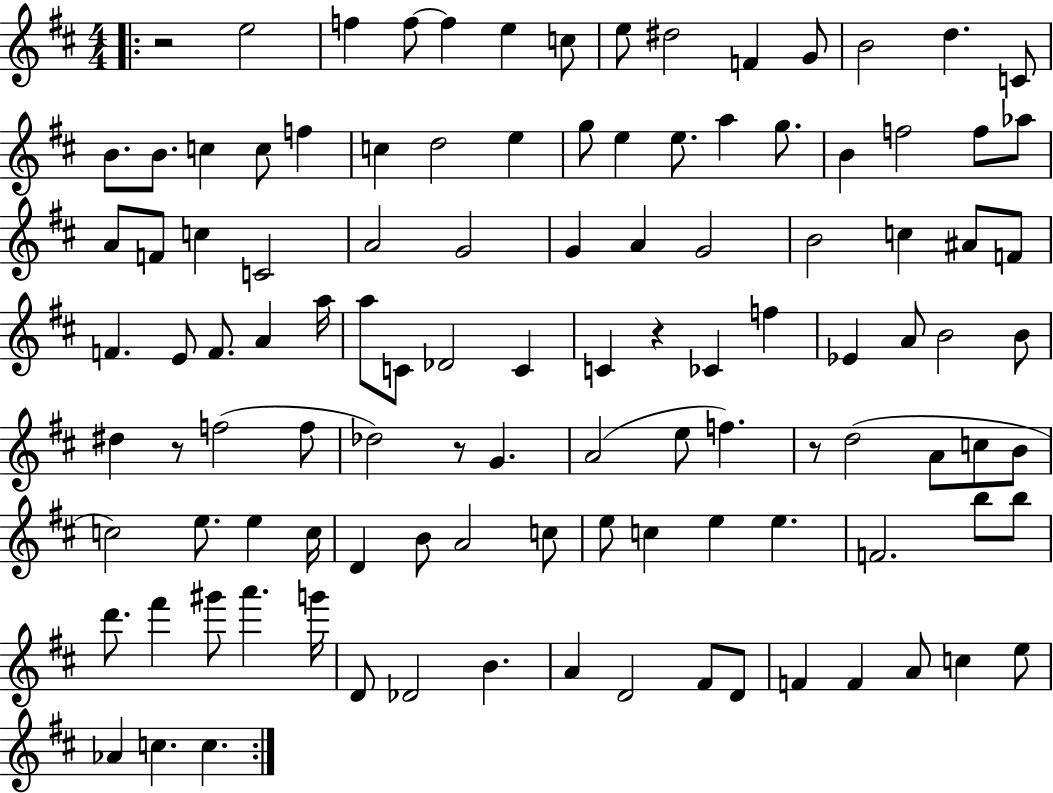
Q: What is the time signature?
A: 4/4